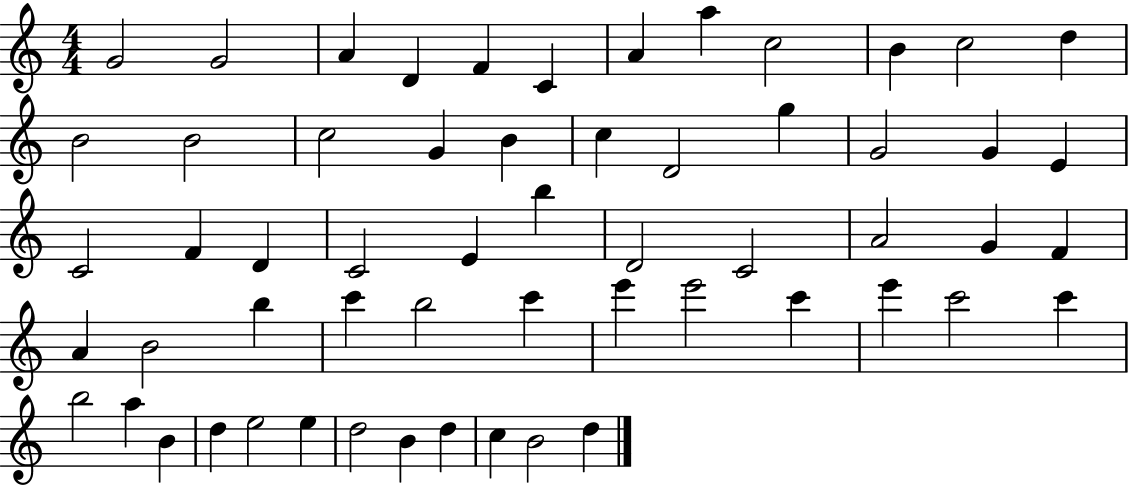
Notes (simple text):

G4/h G4/h A4/q D4/q F4/q C4/q A4/q A5/q C5/h B4/q C5/h D5/q B4/h B4/h C5/h G4/q B4/q C5/q D4/h G5/q G4/h G4/q E4/q C4/h F4/q D4/q C4/h E4/q B5/q D4/h C4/h A4/h G4/q F4/q A4/q B4/h B5/q C6/q B5/h C6/q E6/q E6/h C6/q E6/q C6/h C6/q B5/h A5/q B4/q D5/q E5/h E5/q D5/h B4/q D5/q C5/q B4/h D5/q